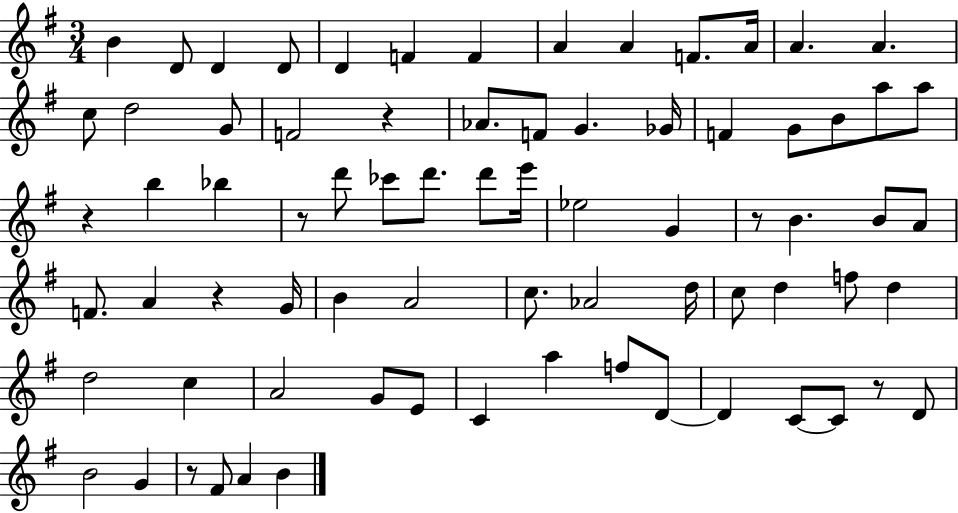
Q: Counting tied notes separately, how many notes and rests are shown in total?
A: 75